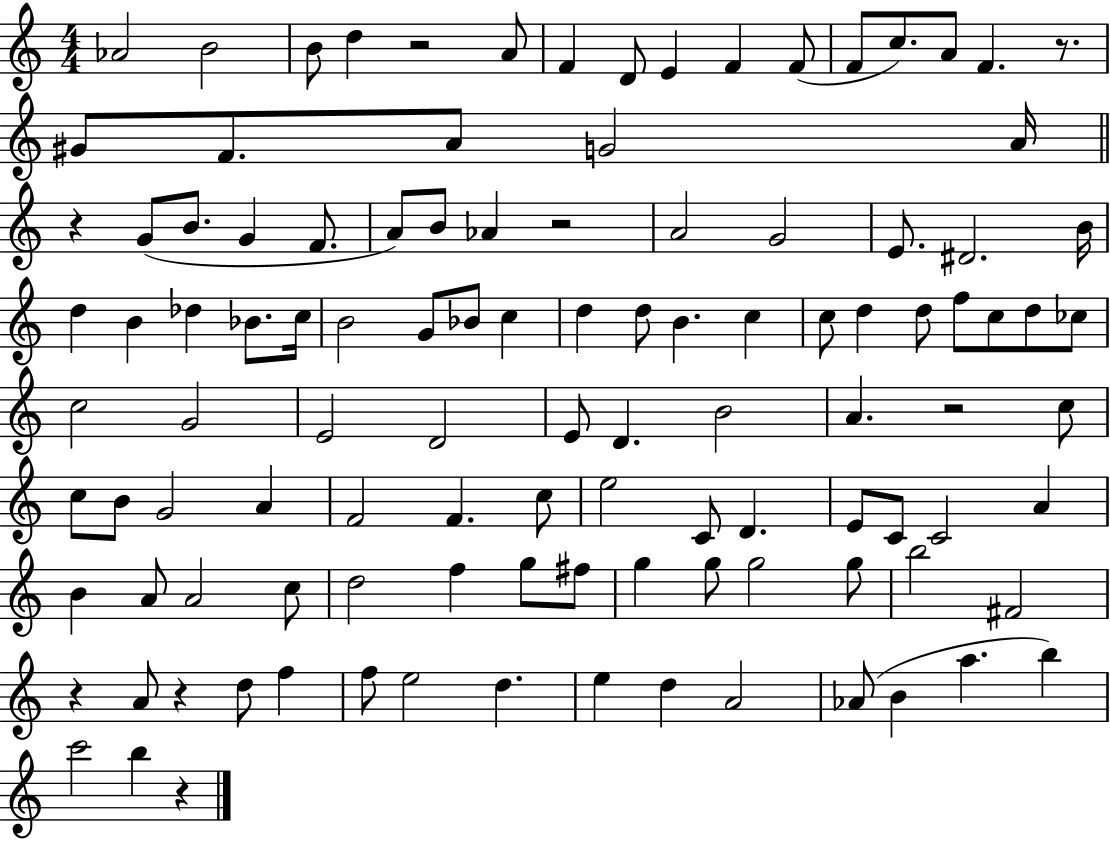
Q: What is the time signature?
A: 4/4